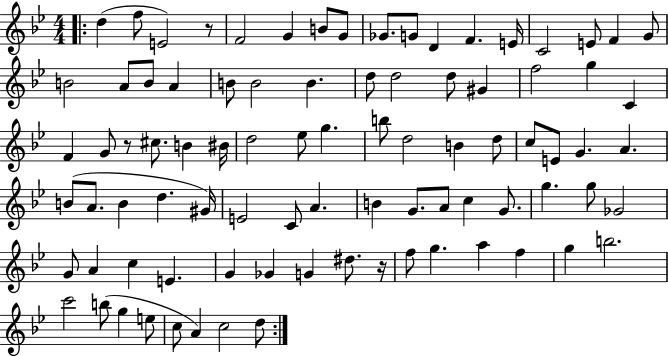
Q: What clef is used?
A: treble